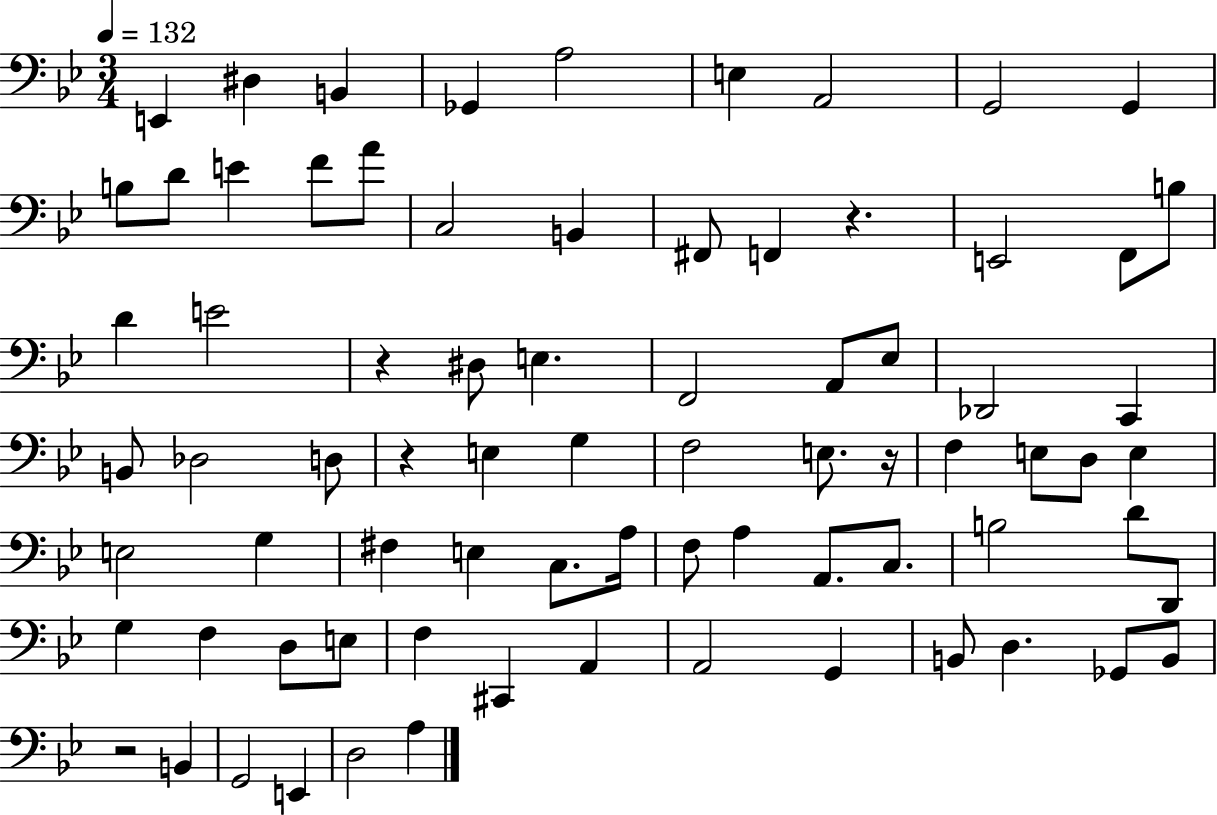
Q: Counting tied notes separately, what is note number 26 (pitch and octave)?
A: F2